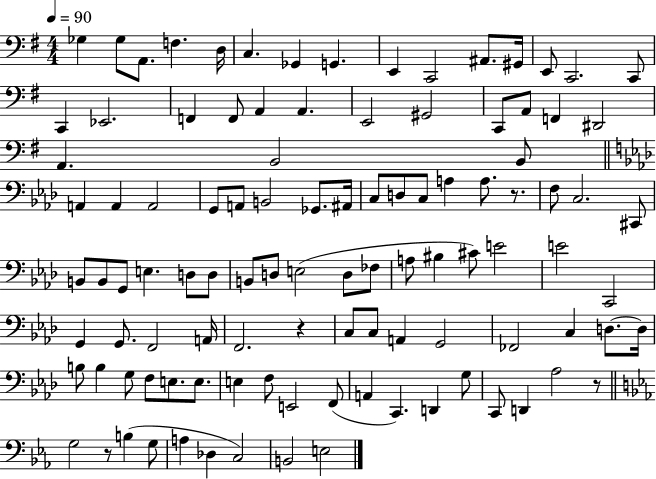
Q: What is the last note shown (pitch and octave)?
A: E3